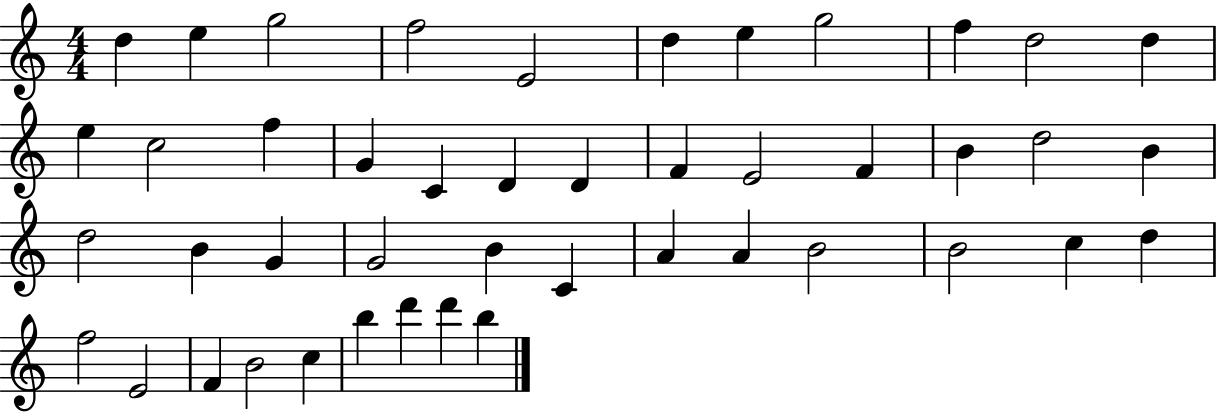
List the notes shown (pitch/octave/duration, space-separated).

D5/q E5/q G5/h F5/h E4/h D5/q E5/q G5/h F5/q D5/h D5/q E5/q C5/h F5/q G4/q C4/q D4/q D4/q F4/q E4/h F4/q B4/q D5/h B4/q D5/h B4/q G4/q G4/h B4/q C4/q A4/q A4/q B4/h B4/h C5/q D5/q F5/h E4/h F4/q B4/h C5/q B5/q D6/q D6/q B5/q